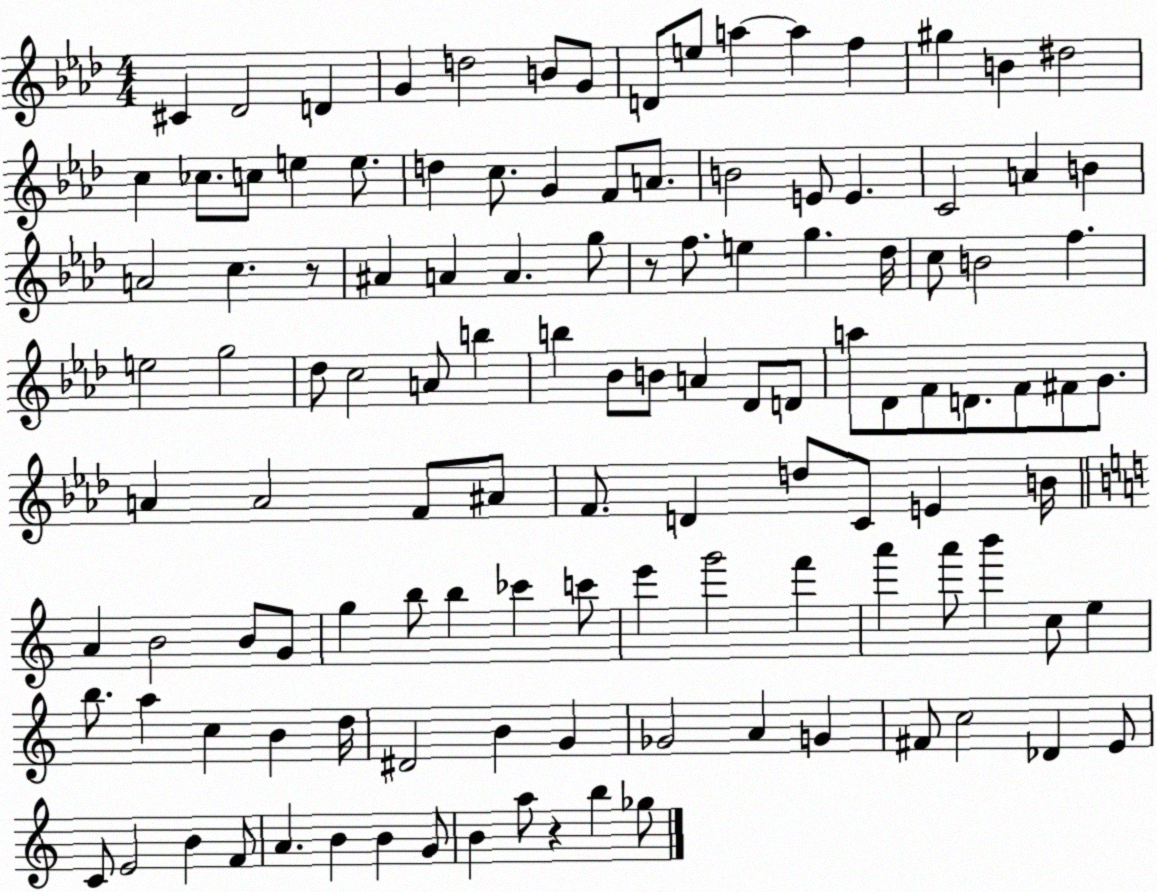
X:1
T:
M:4/4
L:1/8
K:Ab
^C2 D4 =D2 | G2 =d4 =B G | =D =e =a2- =a2 f2 | ^g2 =B2 ^d4 |
c2 _c3/2 =c =e2 =e3/2 | =d2 c3/2 G2 F =A3/2 | =B4 =E =E3 | C4 =A2 =B2 |
=A4 c3 z | ^A2 =A2 =A3 g | z f3/2 =e2 g3 d/2 | c =B4 f3 |
=e4 g4 | d c4 =A =b2 | =b2 _B =B =A2 D =D | =a D F =D3/2 F ^F G3/2 |
=A2 =A4 F ^A | F3/2 =D2 =d C =E2 =B/2 ||
K:C
A2 B4 B G | g2 b b2 _c'2 =c' | e'2 g'4 f'2 | a'2 a' b'2 c e2 |
b3/2 a2 c2 B2 d/2 | ^D4 B2 G2 | _G4 A2 =G2 | ^F c4 _D2 E |
C E4 B2 F | A3 B2 B2 G | B2 a z2 b2 _g |]